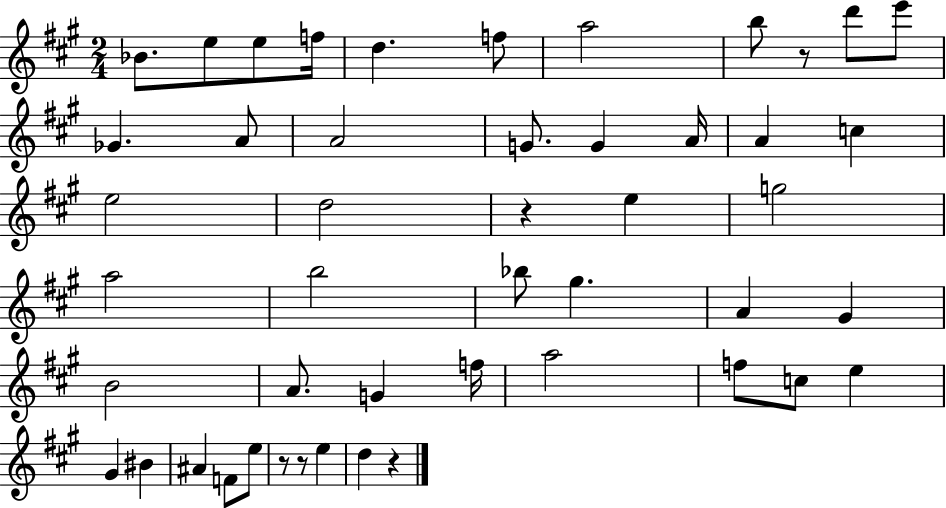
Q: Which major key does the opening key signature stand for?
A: A major